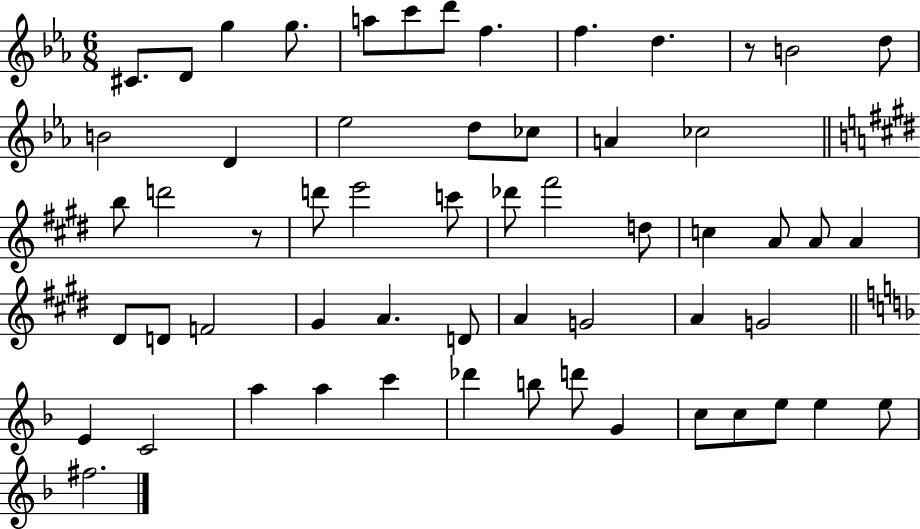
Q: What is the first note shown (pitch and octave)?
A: C#4